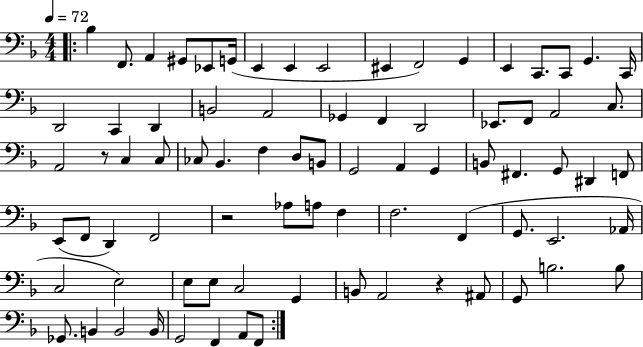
Bb3/q F2/e. A2/q G#2/e Eb2/e G2/s E2/q E2/q E2/h E#2/q F2/h G2/q E2/q C2/e. C2/e G2/q. C2/s D2/h C2/q D2/q B2/h A2/h Gb2/q F2/q D2/h Eb2/e. F2/e A2/h C3/e. A2/h R/e C3/q C3/e Cb3/e Bb2/q. F3/q D3/e B2/e G2/h A2/q G2/q B2/e F#2/q. G2/e D#2/q F2/e E2/e F2/e D2/q F2/h R/h Ab3/e A3/e F3/q F3/h. F2/q G2/e. E2/h. Ab2/s C3/h E3/h E3/e E3/e C3/h G2/q B2/e A2/h R/q A#2/e G2/e B3/h. B3/e Gb2/e. B2/q B2/h B2/s G2/h F2/q A2/e F2/e